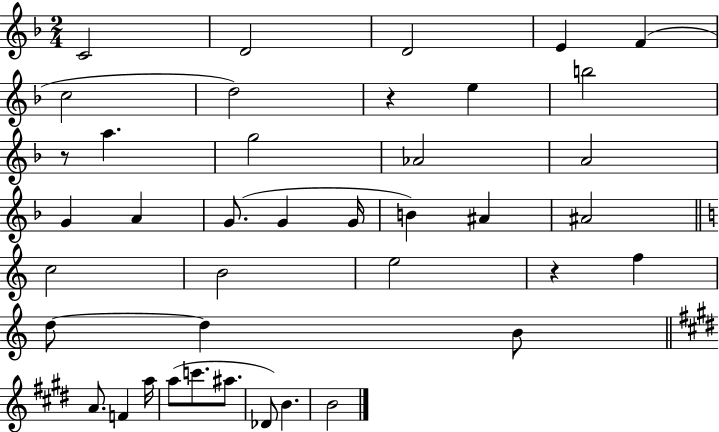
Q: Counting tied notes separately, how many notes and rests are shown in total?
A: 40